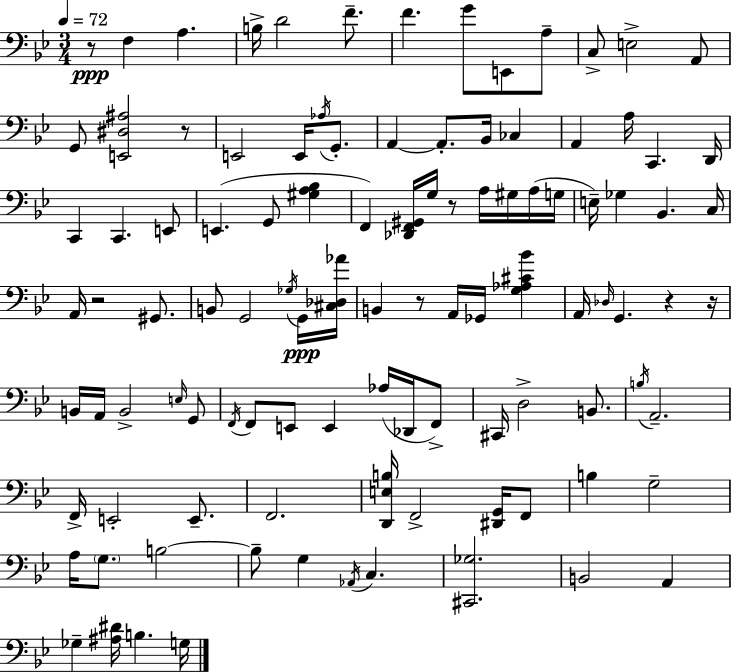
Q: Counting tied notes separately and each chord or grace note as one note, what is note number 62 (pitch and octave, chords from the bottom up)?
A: G2